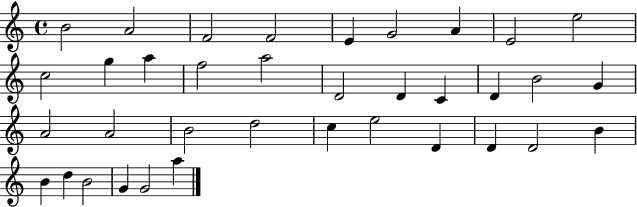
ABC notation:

X:1
T:
M:C
L:1/8
K:C
B4 A4 | F4 F4 | E2 G4 A2 | E4 e4 |
c4 g2 a2 | f4 a4 | D4 D2 C2 | D2 B4 G2 |
A4 A4 | B4 d4 | c2 e4 D2 | D2 D4 B2 |
B2 d2 B4 | G2 G4 a2 |]